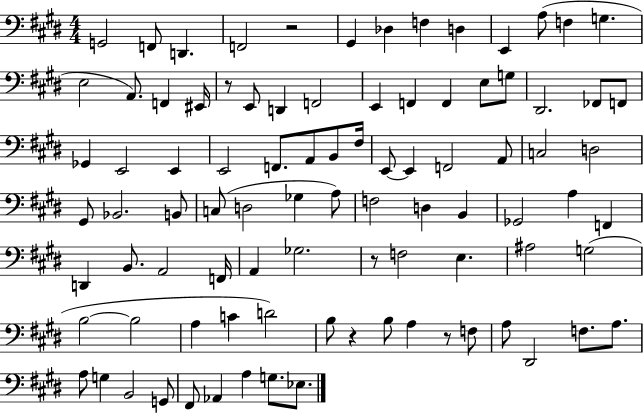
X:1
T:
M:4/4
L:1/8
K:E clef=bass
=G,,4 =F,, =D,,3 | =F,,4 z4 | G,,2 _D,2 =F,2 =D,2 | E,,2 (A, =F,2 =G,3 |
E,4 A,,3/2) =F,,2 ^E,,/2 | z E,, =D,,2 =F,,4 | E,,2 =F,,2 =F,,2 E, =G, | D,,6 _F,, =F,, |
_G,,2 E,,4 E,,2 | E,,4 =F,,3/2 A,, B,, ^F,/2 | E,,- E,,2 =F,,4 A,, | =C,4 =D,4 |
G,, _B,,6 =B,, | (=C, =D,4 _G,2 A,) | =F,4 =D,2 B,,2 | _G,,4 A,2 =F,,2 |
=D,,2 B,,3/2 A,,4 =F,,/2 | A,,2 _G,6 | z =F,4 E,3 | ^A,4 (=G,4 |
B,4- B,4 | A,2 =C2 =D4) | B, z2 B, A,2 z =F, | A, D,,4 =F,3/2 A,3/2 |
A, =G,2 B,,4 =G,, | F,, _A,,2 =A,2 =G,3/2 _E,3/2 |]